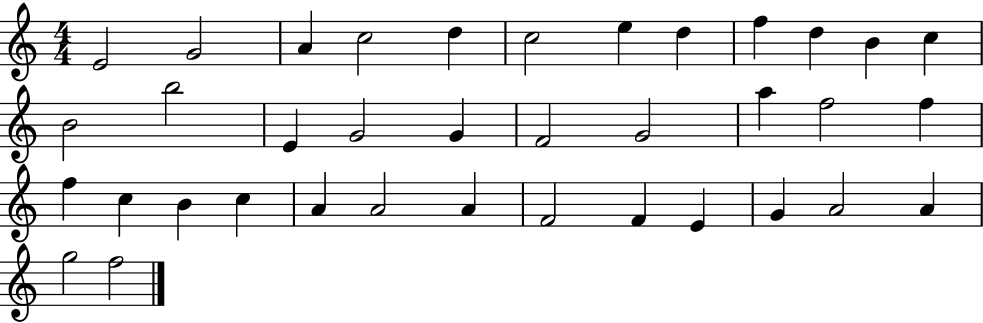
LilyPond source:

{
  \clef treble
  \numericTimeSignature
  \time 4/4
  \key c \major
  e'2 g'2 | a'4 c''2 d''4 | c''2 e''4 d''4 | f''4 d''4 b'4 c''4 | \break b'2 b''2 | e'4 g'2 g'4 | f'2 g'2 | a''4 f''2 f''4 | \break f''4 c''4 b'4 c''4 | a'4 a'2 a'4 | f'2 f'4 e'4 | g'4 a'2 a'4 | \break g''2 f''2 | \bar "|."
}